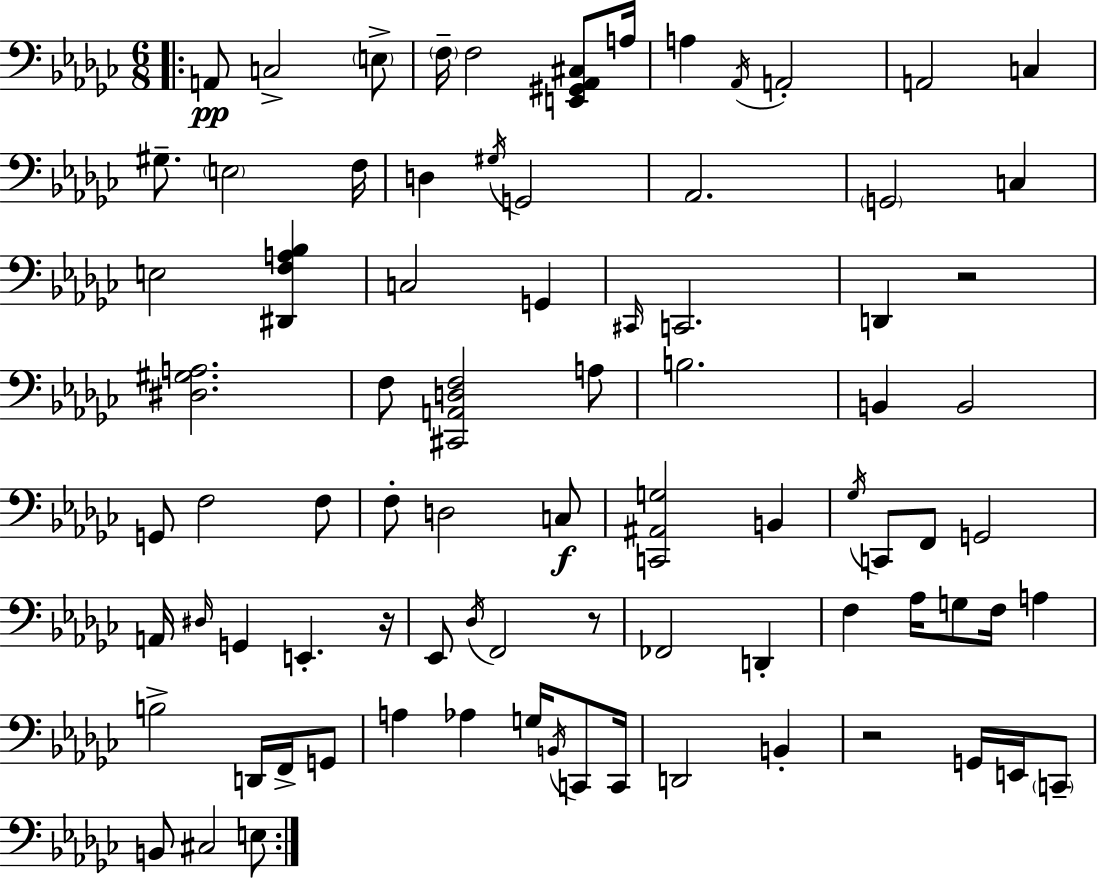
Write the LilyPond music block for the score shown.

{
  \clef bass
  \numericTimeSignature
  \time 6/8
  \key ees \minor
  \repeat volta 2 { \bar ".|:" a,8\pp c2-> \parenthesize e8-> | \parenthesize f16-- f2 <e, gis, aes, cis>8 a16 | a4 \acciaccatura { aes,16 } a,2-. | a,2 c4 | \break gis8.-- \parenthesize e2 f16 | d4 \acciaccatura { gis16 } g,2 | aes,2. | \parenthesize g,2 c4 | \break e2 <dis, f a bes>4 | c2 g,4 | \grace { cis,16 } c,2. | d,4 r2 | \break <dis gis a>2. | f8 <cis, a, d f>2 a8 | b2. | b,4 b,2 | \break g,8 f2 f8 | f8-. d2 c8\f | <c, ais, g>2 b,4 | \acciaccatura { ges16 } c,8 f,8 g,2 | \break a,16 \grace { dis16 } g,4 e,4.-. r16 | ees,8 \acciaccatura { des16 } f,2 r8 | fes,2 d,4-. | f4 aes16 g8 f16 a4 | \break b2-> d,16 f,16-> g,8 | a4 aes4 g16 \acciaccatura { b,16 } c,8 c,16 | d,2 b,4-. | r2 g,16 e,16 \parenthesize c,8-- | \break b,8 cis2 e8 | }
}